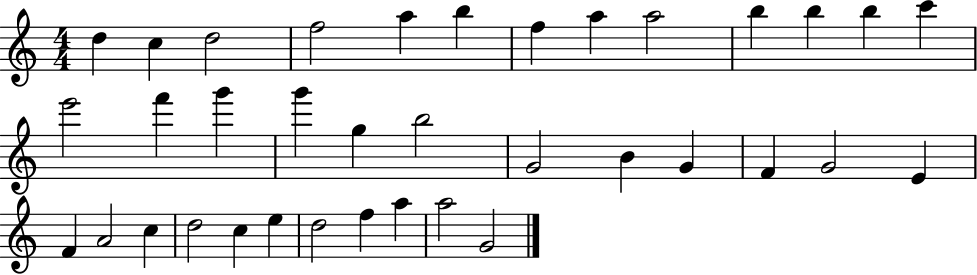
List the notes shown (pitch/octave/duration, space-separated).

D5/q C5/q D5/h F5/h A5/q B5/q F5/q A5/q A5/h B5/q B5/q B5/q C6/q E6/h F6/q G6/q G6/q G5/q B5/h G4/h B4/q G4/q F4/q G4/h E4/q F4/q A4/h C5/q D5/h C5/q E5/q D5/h F5/q A5/q A5/h G4/h